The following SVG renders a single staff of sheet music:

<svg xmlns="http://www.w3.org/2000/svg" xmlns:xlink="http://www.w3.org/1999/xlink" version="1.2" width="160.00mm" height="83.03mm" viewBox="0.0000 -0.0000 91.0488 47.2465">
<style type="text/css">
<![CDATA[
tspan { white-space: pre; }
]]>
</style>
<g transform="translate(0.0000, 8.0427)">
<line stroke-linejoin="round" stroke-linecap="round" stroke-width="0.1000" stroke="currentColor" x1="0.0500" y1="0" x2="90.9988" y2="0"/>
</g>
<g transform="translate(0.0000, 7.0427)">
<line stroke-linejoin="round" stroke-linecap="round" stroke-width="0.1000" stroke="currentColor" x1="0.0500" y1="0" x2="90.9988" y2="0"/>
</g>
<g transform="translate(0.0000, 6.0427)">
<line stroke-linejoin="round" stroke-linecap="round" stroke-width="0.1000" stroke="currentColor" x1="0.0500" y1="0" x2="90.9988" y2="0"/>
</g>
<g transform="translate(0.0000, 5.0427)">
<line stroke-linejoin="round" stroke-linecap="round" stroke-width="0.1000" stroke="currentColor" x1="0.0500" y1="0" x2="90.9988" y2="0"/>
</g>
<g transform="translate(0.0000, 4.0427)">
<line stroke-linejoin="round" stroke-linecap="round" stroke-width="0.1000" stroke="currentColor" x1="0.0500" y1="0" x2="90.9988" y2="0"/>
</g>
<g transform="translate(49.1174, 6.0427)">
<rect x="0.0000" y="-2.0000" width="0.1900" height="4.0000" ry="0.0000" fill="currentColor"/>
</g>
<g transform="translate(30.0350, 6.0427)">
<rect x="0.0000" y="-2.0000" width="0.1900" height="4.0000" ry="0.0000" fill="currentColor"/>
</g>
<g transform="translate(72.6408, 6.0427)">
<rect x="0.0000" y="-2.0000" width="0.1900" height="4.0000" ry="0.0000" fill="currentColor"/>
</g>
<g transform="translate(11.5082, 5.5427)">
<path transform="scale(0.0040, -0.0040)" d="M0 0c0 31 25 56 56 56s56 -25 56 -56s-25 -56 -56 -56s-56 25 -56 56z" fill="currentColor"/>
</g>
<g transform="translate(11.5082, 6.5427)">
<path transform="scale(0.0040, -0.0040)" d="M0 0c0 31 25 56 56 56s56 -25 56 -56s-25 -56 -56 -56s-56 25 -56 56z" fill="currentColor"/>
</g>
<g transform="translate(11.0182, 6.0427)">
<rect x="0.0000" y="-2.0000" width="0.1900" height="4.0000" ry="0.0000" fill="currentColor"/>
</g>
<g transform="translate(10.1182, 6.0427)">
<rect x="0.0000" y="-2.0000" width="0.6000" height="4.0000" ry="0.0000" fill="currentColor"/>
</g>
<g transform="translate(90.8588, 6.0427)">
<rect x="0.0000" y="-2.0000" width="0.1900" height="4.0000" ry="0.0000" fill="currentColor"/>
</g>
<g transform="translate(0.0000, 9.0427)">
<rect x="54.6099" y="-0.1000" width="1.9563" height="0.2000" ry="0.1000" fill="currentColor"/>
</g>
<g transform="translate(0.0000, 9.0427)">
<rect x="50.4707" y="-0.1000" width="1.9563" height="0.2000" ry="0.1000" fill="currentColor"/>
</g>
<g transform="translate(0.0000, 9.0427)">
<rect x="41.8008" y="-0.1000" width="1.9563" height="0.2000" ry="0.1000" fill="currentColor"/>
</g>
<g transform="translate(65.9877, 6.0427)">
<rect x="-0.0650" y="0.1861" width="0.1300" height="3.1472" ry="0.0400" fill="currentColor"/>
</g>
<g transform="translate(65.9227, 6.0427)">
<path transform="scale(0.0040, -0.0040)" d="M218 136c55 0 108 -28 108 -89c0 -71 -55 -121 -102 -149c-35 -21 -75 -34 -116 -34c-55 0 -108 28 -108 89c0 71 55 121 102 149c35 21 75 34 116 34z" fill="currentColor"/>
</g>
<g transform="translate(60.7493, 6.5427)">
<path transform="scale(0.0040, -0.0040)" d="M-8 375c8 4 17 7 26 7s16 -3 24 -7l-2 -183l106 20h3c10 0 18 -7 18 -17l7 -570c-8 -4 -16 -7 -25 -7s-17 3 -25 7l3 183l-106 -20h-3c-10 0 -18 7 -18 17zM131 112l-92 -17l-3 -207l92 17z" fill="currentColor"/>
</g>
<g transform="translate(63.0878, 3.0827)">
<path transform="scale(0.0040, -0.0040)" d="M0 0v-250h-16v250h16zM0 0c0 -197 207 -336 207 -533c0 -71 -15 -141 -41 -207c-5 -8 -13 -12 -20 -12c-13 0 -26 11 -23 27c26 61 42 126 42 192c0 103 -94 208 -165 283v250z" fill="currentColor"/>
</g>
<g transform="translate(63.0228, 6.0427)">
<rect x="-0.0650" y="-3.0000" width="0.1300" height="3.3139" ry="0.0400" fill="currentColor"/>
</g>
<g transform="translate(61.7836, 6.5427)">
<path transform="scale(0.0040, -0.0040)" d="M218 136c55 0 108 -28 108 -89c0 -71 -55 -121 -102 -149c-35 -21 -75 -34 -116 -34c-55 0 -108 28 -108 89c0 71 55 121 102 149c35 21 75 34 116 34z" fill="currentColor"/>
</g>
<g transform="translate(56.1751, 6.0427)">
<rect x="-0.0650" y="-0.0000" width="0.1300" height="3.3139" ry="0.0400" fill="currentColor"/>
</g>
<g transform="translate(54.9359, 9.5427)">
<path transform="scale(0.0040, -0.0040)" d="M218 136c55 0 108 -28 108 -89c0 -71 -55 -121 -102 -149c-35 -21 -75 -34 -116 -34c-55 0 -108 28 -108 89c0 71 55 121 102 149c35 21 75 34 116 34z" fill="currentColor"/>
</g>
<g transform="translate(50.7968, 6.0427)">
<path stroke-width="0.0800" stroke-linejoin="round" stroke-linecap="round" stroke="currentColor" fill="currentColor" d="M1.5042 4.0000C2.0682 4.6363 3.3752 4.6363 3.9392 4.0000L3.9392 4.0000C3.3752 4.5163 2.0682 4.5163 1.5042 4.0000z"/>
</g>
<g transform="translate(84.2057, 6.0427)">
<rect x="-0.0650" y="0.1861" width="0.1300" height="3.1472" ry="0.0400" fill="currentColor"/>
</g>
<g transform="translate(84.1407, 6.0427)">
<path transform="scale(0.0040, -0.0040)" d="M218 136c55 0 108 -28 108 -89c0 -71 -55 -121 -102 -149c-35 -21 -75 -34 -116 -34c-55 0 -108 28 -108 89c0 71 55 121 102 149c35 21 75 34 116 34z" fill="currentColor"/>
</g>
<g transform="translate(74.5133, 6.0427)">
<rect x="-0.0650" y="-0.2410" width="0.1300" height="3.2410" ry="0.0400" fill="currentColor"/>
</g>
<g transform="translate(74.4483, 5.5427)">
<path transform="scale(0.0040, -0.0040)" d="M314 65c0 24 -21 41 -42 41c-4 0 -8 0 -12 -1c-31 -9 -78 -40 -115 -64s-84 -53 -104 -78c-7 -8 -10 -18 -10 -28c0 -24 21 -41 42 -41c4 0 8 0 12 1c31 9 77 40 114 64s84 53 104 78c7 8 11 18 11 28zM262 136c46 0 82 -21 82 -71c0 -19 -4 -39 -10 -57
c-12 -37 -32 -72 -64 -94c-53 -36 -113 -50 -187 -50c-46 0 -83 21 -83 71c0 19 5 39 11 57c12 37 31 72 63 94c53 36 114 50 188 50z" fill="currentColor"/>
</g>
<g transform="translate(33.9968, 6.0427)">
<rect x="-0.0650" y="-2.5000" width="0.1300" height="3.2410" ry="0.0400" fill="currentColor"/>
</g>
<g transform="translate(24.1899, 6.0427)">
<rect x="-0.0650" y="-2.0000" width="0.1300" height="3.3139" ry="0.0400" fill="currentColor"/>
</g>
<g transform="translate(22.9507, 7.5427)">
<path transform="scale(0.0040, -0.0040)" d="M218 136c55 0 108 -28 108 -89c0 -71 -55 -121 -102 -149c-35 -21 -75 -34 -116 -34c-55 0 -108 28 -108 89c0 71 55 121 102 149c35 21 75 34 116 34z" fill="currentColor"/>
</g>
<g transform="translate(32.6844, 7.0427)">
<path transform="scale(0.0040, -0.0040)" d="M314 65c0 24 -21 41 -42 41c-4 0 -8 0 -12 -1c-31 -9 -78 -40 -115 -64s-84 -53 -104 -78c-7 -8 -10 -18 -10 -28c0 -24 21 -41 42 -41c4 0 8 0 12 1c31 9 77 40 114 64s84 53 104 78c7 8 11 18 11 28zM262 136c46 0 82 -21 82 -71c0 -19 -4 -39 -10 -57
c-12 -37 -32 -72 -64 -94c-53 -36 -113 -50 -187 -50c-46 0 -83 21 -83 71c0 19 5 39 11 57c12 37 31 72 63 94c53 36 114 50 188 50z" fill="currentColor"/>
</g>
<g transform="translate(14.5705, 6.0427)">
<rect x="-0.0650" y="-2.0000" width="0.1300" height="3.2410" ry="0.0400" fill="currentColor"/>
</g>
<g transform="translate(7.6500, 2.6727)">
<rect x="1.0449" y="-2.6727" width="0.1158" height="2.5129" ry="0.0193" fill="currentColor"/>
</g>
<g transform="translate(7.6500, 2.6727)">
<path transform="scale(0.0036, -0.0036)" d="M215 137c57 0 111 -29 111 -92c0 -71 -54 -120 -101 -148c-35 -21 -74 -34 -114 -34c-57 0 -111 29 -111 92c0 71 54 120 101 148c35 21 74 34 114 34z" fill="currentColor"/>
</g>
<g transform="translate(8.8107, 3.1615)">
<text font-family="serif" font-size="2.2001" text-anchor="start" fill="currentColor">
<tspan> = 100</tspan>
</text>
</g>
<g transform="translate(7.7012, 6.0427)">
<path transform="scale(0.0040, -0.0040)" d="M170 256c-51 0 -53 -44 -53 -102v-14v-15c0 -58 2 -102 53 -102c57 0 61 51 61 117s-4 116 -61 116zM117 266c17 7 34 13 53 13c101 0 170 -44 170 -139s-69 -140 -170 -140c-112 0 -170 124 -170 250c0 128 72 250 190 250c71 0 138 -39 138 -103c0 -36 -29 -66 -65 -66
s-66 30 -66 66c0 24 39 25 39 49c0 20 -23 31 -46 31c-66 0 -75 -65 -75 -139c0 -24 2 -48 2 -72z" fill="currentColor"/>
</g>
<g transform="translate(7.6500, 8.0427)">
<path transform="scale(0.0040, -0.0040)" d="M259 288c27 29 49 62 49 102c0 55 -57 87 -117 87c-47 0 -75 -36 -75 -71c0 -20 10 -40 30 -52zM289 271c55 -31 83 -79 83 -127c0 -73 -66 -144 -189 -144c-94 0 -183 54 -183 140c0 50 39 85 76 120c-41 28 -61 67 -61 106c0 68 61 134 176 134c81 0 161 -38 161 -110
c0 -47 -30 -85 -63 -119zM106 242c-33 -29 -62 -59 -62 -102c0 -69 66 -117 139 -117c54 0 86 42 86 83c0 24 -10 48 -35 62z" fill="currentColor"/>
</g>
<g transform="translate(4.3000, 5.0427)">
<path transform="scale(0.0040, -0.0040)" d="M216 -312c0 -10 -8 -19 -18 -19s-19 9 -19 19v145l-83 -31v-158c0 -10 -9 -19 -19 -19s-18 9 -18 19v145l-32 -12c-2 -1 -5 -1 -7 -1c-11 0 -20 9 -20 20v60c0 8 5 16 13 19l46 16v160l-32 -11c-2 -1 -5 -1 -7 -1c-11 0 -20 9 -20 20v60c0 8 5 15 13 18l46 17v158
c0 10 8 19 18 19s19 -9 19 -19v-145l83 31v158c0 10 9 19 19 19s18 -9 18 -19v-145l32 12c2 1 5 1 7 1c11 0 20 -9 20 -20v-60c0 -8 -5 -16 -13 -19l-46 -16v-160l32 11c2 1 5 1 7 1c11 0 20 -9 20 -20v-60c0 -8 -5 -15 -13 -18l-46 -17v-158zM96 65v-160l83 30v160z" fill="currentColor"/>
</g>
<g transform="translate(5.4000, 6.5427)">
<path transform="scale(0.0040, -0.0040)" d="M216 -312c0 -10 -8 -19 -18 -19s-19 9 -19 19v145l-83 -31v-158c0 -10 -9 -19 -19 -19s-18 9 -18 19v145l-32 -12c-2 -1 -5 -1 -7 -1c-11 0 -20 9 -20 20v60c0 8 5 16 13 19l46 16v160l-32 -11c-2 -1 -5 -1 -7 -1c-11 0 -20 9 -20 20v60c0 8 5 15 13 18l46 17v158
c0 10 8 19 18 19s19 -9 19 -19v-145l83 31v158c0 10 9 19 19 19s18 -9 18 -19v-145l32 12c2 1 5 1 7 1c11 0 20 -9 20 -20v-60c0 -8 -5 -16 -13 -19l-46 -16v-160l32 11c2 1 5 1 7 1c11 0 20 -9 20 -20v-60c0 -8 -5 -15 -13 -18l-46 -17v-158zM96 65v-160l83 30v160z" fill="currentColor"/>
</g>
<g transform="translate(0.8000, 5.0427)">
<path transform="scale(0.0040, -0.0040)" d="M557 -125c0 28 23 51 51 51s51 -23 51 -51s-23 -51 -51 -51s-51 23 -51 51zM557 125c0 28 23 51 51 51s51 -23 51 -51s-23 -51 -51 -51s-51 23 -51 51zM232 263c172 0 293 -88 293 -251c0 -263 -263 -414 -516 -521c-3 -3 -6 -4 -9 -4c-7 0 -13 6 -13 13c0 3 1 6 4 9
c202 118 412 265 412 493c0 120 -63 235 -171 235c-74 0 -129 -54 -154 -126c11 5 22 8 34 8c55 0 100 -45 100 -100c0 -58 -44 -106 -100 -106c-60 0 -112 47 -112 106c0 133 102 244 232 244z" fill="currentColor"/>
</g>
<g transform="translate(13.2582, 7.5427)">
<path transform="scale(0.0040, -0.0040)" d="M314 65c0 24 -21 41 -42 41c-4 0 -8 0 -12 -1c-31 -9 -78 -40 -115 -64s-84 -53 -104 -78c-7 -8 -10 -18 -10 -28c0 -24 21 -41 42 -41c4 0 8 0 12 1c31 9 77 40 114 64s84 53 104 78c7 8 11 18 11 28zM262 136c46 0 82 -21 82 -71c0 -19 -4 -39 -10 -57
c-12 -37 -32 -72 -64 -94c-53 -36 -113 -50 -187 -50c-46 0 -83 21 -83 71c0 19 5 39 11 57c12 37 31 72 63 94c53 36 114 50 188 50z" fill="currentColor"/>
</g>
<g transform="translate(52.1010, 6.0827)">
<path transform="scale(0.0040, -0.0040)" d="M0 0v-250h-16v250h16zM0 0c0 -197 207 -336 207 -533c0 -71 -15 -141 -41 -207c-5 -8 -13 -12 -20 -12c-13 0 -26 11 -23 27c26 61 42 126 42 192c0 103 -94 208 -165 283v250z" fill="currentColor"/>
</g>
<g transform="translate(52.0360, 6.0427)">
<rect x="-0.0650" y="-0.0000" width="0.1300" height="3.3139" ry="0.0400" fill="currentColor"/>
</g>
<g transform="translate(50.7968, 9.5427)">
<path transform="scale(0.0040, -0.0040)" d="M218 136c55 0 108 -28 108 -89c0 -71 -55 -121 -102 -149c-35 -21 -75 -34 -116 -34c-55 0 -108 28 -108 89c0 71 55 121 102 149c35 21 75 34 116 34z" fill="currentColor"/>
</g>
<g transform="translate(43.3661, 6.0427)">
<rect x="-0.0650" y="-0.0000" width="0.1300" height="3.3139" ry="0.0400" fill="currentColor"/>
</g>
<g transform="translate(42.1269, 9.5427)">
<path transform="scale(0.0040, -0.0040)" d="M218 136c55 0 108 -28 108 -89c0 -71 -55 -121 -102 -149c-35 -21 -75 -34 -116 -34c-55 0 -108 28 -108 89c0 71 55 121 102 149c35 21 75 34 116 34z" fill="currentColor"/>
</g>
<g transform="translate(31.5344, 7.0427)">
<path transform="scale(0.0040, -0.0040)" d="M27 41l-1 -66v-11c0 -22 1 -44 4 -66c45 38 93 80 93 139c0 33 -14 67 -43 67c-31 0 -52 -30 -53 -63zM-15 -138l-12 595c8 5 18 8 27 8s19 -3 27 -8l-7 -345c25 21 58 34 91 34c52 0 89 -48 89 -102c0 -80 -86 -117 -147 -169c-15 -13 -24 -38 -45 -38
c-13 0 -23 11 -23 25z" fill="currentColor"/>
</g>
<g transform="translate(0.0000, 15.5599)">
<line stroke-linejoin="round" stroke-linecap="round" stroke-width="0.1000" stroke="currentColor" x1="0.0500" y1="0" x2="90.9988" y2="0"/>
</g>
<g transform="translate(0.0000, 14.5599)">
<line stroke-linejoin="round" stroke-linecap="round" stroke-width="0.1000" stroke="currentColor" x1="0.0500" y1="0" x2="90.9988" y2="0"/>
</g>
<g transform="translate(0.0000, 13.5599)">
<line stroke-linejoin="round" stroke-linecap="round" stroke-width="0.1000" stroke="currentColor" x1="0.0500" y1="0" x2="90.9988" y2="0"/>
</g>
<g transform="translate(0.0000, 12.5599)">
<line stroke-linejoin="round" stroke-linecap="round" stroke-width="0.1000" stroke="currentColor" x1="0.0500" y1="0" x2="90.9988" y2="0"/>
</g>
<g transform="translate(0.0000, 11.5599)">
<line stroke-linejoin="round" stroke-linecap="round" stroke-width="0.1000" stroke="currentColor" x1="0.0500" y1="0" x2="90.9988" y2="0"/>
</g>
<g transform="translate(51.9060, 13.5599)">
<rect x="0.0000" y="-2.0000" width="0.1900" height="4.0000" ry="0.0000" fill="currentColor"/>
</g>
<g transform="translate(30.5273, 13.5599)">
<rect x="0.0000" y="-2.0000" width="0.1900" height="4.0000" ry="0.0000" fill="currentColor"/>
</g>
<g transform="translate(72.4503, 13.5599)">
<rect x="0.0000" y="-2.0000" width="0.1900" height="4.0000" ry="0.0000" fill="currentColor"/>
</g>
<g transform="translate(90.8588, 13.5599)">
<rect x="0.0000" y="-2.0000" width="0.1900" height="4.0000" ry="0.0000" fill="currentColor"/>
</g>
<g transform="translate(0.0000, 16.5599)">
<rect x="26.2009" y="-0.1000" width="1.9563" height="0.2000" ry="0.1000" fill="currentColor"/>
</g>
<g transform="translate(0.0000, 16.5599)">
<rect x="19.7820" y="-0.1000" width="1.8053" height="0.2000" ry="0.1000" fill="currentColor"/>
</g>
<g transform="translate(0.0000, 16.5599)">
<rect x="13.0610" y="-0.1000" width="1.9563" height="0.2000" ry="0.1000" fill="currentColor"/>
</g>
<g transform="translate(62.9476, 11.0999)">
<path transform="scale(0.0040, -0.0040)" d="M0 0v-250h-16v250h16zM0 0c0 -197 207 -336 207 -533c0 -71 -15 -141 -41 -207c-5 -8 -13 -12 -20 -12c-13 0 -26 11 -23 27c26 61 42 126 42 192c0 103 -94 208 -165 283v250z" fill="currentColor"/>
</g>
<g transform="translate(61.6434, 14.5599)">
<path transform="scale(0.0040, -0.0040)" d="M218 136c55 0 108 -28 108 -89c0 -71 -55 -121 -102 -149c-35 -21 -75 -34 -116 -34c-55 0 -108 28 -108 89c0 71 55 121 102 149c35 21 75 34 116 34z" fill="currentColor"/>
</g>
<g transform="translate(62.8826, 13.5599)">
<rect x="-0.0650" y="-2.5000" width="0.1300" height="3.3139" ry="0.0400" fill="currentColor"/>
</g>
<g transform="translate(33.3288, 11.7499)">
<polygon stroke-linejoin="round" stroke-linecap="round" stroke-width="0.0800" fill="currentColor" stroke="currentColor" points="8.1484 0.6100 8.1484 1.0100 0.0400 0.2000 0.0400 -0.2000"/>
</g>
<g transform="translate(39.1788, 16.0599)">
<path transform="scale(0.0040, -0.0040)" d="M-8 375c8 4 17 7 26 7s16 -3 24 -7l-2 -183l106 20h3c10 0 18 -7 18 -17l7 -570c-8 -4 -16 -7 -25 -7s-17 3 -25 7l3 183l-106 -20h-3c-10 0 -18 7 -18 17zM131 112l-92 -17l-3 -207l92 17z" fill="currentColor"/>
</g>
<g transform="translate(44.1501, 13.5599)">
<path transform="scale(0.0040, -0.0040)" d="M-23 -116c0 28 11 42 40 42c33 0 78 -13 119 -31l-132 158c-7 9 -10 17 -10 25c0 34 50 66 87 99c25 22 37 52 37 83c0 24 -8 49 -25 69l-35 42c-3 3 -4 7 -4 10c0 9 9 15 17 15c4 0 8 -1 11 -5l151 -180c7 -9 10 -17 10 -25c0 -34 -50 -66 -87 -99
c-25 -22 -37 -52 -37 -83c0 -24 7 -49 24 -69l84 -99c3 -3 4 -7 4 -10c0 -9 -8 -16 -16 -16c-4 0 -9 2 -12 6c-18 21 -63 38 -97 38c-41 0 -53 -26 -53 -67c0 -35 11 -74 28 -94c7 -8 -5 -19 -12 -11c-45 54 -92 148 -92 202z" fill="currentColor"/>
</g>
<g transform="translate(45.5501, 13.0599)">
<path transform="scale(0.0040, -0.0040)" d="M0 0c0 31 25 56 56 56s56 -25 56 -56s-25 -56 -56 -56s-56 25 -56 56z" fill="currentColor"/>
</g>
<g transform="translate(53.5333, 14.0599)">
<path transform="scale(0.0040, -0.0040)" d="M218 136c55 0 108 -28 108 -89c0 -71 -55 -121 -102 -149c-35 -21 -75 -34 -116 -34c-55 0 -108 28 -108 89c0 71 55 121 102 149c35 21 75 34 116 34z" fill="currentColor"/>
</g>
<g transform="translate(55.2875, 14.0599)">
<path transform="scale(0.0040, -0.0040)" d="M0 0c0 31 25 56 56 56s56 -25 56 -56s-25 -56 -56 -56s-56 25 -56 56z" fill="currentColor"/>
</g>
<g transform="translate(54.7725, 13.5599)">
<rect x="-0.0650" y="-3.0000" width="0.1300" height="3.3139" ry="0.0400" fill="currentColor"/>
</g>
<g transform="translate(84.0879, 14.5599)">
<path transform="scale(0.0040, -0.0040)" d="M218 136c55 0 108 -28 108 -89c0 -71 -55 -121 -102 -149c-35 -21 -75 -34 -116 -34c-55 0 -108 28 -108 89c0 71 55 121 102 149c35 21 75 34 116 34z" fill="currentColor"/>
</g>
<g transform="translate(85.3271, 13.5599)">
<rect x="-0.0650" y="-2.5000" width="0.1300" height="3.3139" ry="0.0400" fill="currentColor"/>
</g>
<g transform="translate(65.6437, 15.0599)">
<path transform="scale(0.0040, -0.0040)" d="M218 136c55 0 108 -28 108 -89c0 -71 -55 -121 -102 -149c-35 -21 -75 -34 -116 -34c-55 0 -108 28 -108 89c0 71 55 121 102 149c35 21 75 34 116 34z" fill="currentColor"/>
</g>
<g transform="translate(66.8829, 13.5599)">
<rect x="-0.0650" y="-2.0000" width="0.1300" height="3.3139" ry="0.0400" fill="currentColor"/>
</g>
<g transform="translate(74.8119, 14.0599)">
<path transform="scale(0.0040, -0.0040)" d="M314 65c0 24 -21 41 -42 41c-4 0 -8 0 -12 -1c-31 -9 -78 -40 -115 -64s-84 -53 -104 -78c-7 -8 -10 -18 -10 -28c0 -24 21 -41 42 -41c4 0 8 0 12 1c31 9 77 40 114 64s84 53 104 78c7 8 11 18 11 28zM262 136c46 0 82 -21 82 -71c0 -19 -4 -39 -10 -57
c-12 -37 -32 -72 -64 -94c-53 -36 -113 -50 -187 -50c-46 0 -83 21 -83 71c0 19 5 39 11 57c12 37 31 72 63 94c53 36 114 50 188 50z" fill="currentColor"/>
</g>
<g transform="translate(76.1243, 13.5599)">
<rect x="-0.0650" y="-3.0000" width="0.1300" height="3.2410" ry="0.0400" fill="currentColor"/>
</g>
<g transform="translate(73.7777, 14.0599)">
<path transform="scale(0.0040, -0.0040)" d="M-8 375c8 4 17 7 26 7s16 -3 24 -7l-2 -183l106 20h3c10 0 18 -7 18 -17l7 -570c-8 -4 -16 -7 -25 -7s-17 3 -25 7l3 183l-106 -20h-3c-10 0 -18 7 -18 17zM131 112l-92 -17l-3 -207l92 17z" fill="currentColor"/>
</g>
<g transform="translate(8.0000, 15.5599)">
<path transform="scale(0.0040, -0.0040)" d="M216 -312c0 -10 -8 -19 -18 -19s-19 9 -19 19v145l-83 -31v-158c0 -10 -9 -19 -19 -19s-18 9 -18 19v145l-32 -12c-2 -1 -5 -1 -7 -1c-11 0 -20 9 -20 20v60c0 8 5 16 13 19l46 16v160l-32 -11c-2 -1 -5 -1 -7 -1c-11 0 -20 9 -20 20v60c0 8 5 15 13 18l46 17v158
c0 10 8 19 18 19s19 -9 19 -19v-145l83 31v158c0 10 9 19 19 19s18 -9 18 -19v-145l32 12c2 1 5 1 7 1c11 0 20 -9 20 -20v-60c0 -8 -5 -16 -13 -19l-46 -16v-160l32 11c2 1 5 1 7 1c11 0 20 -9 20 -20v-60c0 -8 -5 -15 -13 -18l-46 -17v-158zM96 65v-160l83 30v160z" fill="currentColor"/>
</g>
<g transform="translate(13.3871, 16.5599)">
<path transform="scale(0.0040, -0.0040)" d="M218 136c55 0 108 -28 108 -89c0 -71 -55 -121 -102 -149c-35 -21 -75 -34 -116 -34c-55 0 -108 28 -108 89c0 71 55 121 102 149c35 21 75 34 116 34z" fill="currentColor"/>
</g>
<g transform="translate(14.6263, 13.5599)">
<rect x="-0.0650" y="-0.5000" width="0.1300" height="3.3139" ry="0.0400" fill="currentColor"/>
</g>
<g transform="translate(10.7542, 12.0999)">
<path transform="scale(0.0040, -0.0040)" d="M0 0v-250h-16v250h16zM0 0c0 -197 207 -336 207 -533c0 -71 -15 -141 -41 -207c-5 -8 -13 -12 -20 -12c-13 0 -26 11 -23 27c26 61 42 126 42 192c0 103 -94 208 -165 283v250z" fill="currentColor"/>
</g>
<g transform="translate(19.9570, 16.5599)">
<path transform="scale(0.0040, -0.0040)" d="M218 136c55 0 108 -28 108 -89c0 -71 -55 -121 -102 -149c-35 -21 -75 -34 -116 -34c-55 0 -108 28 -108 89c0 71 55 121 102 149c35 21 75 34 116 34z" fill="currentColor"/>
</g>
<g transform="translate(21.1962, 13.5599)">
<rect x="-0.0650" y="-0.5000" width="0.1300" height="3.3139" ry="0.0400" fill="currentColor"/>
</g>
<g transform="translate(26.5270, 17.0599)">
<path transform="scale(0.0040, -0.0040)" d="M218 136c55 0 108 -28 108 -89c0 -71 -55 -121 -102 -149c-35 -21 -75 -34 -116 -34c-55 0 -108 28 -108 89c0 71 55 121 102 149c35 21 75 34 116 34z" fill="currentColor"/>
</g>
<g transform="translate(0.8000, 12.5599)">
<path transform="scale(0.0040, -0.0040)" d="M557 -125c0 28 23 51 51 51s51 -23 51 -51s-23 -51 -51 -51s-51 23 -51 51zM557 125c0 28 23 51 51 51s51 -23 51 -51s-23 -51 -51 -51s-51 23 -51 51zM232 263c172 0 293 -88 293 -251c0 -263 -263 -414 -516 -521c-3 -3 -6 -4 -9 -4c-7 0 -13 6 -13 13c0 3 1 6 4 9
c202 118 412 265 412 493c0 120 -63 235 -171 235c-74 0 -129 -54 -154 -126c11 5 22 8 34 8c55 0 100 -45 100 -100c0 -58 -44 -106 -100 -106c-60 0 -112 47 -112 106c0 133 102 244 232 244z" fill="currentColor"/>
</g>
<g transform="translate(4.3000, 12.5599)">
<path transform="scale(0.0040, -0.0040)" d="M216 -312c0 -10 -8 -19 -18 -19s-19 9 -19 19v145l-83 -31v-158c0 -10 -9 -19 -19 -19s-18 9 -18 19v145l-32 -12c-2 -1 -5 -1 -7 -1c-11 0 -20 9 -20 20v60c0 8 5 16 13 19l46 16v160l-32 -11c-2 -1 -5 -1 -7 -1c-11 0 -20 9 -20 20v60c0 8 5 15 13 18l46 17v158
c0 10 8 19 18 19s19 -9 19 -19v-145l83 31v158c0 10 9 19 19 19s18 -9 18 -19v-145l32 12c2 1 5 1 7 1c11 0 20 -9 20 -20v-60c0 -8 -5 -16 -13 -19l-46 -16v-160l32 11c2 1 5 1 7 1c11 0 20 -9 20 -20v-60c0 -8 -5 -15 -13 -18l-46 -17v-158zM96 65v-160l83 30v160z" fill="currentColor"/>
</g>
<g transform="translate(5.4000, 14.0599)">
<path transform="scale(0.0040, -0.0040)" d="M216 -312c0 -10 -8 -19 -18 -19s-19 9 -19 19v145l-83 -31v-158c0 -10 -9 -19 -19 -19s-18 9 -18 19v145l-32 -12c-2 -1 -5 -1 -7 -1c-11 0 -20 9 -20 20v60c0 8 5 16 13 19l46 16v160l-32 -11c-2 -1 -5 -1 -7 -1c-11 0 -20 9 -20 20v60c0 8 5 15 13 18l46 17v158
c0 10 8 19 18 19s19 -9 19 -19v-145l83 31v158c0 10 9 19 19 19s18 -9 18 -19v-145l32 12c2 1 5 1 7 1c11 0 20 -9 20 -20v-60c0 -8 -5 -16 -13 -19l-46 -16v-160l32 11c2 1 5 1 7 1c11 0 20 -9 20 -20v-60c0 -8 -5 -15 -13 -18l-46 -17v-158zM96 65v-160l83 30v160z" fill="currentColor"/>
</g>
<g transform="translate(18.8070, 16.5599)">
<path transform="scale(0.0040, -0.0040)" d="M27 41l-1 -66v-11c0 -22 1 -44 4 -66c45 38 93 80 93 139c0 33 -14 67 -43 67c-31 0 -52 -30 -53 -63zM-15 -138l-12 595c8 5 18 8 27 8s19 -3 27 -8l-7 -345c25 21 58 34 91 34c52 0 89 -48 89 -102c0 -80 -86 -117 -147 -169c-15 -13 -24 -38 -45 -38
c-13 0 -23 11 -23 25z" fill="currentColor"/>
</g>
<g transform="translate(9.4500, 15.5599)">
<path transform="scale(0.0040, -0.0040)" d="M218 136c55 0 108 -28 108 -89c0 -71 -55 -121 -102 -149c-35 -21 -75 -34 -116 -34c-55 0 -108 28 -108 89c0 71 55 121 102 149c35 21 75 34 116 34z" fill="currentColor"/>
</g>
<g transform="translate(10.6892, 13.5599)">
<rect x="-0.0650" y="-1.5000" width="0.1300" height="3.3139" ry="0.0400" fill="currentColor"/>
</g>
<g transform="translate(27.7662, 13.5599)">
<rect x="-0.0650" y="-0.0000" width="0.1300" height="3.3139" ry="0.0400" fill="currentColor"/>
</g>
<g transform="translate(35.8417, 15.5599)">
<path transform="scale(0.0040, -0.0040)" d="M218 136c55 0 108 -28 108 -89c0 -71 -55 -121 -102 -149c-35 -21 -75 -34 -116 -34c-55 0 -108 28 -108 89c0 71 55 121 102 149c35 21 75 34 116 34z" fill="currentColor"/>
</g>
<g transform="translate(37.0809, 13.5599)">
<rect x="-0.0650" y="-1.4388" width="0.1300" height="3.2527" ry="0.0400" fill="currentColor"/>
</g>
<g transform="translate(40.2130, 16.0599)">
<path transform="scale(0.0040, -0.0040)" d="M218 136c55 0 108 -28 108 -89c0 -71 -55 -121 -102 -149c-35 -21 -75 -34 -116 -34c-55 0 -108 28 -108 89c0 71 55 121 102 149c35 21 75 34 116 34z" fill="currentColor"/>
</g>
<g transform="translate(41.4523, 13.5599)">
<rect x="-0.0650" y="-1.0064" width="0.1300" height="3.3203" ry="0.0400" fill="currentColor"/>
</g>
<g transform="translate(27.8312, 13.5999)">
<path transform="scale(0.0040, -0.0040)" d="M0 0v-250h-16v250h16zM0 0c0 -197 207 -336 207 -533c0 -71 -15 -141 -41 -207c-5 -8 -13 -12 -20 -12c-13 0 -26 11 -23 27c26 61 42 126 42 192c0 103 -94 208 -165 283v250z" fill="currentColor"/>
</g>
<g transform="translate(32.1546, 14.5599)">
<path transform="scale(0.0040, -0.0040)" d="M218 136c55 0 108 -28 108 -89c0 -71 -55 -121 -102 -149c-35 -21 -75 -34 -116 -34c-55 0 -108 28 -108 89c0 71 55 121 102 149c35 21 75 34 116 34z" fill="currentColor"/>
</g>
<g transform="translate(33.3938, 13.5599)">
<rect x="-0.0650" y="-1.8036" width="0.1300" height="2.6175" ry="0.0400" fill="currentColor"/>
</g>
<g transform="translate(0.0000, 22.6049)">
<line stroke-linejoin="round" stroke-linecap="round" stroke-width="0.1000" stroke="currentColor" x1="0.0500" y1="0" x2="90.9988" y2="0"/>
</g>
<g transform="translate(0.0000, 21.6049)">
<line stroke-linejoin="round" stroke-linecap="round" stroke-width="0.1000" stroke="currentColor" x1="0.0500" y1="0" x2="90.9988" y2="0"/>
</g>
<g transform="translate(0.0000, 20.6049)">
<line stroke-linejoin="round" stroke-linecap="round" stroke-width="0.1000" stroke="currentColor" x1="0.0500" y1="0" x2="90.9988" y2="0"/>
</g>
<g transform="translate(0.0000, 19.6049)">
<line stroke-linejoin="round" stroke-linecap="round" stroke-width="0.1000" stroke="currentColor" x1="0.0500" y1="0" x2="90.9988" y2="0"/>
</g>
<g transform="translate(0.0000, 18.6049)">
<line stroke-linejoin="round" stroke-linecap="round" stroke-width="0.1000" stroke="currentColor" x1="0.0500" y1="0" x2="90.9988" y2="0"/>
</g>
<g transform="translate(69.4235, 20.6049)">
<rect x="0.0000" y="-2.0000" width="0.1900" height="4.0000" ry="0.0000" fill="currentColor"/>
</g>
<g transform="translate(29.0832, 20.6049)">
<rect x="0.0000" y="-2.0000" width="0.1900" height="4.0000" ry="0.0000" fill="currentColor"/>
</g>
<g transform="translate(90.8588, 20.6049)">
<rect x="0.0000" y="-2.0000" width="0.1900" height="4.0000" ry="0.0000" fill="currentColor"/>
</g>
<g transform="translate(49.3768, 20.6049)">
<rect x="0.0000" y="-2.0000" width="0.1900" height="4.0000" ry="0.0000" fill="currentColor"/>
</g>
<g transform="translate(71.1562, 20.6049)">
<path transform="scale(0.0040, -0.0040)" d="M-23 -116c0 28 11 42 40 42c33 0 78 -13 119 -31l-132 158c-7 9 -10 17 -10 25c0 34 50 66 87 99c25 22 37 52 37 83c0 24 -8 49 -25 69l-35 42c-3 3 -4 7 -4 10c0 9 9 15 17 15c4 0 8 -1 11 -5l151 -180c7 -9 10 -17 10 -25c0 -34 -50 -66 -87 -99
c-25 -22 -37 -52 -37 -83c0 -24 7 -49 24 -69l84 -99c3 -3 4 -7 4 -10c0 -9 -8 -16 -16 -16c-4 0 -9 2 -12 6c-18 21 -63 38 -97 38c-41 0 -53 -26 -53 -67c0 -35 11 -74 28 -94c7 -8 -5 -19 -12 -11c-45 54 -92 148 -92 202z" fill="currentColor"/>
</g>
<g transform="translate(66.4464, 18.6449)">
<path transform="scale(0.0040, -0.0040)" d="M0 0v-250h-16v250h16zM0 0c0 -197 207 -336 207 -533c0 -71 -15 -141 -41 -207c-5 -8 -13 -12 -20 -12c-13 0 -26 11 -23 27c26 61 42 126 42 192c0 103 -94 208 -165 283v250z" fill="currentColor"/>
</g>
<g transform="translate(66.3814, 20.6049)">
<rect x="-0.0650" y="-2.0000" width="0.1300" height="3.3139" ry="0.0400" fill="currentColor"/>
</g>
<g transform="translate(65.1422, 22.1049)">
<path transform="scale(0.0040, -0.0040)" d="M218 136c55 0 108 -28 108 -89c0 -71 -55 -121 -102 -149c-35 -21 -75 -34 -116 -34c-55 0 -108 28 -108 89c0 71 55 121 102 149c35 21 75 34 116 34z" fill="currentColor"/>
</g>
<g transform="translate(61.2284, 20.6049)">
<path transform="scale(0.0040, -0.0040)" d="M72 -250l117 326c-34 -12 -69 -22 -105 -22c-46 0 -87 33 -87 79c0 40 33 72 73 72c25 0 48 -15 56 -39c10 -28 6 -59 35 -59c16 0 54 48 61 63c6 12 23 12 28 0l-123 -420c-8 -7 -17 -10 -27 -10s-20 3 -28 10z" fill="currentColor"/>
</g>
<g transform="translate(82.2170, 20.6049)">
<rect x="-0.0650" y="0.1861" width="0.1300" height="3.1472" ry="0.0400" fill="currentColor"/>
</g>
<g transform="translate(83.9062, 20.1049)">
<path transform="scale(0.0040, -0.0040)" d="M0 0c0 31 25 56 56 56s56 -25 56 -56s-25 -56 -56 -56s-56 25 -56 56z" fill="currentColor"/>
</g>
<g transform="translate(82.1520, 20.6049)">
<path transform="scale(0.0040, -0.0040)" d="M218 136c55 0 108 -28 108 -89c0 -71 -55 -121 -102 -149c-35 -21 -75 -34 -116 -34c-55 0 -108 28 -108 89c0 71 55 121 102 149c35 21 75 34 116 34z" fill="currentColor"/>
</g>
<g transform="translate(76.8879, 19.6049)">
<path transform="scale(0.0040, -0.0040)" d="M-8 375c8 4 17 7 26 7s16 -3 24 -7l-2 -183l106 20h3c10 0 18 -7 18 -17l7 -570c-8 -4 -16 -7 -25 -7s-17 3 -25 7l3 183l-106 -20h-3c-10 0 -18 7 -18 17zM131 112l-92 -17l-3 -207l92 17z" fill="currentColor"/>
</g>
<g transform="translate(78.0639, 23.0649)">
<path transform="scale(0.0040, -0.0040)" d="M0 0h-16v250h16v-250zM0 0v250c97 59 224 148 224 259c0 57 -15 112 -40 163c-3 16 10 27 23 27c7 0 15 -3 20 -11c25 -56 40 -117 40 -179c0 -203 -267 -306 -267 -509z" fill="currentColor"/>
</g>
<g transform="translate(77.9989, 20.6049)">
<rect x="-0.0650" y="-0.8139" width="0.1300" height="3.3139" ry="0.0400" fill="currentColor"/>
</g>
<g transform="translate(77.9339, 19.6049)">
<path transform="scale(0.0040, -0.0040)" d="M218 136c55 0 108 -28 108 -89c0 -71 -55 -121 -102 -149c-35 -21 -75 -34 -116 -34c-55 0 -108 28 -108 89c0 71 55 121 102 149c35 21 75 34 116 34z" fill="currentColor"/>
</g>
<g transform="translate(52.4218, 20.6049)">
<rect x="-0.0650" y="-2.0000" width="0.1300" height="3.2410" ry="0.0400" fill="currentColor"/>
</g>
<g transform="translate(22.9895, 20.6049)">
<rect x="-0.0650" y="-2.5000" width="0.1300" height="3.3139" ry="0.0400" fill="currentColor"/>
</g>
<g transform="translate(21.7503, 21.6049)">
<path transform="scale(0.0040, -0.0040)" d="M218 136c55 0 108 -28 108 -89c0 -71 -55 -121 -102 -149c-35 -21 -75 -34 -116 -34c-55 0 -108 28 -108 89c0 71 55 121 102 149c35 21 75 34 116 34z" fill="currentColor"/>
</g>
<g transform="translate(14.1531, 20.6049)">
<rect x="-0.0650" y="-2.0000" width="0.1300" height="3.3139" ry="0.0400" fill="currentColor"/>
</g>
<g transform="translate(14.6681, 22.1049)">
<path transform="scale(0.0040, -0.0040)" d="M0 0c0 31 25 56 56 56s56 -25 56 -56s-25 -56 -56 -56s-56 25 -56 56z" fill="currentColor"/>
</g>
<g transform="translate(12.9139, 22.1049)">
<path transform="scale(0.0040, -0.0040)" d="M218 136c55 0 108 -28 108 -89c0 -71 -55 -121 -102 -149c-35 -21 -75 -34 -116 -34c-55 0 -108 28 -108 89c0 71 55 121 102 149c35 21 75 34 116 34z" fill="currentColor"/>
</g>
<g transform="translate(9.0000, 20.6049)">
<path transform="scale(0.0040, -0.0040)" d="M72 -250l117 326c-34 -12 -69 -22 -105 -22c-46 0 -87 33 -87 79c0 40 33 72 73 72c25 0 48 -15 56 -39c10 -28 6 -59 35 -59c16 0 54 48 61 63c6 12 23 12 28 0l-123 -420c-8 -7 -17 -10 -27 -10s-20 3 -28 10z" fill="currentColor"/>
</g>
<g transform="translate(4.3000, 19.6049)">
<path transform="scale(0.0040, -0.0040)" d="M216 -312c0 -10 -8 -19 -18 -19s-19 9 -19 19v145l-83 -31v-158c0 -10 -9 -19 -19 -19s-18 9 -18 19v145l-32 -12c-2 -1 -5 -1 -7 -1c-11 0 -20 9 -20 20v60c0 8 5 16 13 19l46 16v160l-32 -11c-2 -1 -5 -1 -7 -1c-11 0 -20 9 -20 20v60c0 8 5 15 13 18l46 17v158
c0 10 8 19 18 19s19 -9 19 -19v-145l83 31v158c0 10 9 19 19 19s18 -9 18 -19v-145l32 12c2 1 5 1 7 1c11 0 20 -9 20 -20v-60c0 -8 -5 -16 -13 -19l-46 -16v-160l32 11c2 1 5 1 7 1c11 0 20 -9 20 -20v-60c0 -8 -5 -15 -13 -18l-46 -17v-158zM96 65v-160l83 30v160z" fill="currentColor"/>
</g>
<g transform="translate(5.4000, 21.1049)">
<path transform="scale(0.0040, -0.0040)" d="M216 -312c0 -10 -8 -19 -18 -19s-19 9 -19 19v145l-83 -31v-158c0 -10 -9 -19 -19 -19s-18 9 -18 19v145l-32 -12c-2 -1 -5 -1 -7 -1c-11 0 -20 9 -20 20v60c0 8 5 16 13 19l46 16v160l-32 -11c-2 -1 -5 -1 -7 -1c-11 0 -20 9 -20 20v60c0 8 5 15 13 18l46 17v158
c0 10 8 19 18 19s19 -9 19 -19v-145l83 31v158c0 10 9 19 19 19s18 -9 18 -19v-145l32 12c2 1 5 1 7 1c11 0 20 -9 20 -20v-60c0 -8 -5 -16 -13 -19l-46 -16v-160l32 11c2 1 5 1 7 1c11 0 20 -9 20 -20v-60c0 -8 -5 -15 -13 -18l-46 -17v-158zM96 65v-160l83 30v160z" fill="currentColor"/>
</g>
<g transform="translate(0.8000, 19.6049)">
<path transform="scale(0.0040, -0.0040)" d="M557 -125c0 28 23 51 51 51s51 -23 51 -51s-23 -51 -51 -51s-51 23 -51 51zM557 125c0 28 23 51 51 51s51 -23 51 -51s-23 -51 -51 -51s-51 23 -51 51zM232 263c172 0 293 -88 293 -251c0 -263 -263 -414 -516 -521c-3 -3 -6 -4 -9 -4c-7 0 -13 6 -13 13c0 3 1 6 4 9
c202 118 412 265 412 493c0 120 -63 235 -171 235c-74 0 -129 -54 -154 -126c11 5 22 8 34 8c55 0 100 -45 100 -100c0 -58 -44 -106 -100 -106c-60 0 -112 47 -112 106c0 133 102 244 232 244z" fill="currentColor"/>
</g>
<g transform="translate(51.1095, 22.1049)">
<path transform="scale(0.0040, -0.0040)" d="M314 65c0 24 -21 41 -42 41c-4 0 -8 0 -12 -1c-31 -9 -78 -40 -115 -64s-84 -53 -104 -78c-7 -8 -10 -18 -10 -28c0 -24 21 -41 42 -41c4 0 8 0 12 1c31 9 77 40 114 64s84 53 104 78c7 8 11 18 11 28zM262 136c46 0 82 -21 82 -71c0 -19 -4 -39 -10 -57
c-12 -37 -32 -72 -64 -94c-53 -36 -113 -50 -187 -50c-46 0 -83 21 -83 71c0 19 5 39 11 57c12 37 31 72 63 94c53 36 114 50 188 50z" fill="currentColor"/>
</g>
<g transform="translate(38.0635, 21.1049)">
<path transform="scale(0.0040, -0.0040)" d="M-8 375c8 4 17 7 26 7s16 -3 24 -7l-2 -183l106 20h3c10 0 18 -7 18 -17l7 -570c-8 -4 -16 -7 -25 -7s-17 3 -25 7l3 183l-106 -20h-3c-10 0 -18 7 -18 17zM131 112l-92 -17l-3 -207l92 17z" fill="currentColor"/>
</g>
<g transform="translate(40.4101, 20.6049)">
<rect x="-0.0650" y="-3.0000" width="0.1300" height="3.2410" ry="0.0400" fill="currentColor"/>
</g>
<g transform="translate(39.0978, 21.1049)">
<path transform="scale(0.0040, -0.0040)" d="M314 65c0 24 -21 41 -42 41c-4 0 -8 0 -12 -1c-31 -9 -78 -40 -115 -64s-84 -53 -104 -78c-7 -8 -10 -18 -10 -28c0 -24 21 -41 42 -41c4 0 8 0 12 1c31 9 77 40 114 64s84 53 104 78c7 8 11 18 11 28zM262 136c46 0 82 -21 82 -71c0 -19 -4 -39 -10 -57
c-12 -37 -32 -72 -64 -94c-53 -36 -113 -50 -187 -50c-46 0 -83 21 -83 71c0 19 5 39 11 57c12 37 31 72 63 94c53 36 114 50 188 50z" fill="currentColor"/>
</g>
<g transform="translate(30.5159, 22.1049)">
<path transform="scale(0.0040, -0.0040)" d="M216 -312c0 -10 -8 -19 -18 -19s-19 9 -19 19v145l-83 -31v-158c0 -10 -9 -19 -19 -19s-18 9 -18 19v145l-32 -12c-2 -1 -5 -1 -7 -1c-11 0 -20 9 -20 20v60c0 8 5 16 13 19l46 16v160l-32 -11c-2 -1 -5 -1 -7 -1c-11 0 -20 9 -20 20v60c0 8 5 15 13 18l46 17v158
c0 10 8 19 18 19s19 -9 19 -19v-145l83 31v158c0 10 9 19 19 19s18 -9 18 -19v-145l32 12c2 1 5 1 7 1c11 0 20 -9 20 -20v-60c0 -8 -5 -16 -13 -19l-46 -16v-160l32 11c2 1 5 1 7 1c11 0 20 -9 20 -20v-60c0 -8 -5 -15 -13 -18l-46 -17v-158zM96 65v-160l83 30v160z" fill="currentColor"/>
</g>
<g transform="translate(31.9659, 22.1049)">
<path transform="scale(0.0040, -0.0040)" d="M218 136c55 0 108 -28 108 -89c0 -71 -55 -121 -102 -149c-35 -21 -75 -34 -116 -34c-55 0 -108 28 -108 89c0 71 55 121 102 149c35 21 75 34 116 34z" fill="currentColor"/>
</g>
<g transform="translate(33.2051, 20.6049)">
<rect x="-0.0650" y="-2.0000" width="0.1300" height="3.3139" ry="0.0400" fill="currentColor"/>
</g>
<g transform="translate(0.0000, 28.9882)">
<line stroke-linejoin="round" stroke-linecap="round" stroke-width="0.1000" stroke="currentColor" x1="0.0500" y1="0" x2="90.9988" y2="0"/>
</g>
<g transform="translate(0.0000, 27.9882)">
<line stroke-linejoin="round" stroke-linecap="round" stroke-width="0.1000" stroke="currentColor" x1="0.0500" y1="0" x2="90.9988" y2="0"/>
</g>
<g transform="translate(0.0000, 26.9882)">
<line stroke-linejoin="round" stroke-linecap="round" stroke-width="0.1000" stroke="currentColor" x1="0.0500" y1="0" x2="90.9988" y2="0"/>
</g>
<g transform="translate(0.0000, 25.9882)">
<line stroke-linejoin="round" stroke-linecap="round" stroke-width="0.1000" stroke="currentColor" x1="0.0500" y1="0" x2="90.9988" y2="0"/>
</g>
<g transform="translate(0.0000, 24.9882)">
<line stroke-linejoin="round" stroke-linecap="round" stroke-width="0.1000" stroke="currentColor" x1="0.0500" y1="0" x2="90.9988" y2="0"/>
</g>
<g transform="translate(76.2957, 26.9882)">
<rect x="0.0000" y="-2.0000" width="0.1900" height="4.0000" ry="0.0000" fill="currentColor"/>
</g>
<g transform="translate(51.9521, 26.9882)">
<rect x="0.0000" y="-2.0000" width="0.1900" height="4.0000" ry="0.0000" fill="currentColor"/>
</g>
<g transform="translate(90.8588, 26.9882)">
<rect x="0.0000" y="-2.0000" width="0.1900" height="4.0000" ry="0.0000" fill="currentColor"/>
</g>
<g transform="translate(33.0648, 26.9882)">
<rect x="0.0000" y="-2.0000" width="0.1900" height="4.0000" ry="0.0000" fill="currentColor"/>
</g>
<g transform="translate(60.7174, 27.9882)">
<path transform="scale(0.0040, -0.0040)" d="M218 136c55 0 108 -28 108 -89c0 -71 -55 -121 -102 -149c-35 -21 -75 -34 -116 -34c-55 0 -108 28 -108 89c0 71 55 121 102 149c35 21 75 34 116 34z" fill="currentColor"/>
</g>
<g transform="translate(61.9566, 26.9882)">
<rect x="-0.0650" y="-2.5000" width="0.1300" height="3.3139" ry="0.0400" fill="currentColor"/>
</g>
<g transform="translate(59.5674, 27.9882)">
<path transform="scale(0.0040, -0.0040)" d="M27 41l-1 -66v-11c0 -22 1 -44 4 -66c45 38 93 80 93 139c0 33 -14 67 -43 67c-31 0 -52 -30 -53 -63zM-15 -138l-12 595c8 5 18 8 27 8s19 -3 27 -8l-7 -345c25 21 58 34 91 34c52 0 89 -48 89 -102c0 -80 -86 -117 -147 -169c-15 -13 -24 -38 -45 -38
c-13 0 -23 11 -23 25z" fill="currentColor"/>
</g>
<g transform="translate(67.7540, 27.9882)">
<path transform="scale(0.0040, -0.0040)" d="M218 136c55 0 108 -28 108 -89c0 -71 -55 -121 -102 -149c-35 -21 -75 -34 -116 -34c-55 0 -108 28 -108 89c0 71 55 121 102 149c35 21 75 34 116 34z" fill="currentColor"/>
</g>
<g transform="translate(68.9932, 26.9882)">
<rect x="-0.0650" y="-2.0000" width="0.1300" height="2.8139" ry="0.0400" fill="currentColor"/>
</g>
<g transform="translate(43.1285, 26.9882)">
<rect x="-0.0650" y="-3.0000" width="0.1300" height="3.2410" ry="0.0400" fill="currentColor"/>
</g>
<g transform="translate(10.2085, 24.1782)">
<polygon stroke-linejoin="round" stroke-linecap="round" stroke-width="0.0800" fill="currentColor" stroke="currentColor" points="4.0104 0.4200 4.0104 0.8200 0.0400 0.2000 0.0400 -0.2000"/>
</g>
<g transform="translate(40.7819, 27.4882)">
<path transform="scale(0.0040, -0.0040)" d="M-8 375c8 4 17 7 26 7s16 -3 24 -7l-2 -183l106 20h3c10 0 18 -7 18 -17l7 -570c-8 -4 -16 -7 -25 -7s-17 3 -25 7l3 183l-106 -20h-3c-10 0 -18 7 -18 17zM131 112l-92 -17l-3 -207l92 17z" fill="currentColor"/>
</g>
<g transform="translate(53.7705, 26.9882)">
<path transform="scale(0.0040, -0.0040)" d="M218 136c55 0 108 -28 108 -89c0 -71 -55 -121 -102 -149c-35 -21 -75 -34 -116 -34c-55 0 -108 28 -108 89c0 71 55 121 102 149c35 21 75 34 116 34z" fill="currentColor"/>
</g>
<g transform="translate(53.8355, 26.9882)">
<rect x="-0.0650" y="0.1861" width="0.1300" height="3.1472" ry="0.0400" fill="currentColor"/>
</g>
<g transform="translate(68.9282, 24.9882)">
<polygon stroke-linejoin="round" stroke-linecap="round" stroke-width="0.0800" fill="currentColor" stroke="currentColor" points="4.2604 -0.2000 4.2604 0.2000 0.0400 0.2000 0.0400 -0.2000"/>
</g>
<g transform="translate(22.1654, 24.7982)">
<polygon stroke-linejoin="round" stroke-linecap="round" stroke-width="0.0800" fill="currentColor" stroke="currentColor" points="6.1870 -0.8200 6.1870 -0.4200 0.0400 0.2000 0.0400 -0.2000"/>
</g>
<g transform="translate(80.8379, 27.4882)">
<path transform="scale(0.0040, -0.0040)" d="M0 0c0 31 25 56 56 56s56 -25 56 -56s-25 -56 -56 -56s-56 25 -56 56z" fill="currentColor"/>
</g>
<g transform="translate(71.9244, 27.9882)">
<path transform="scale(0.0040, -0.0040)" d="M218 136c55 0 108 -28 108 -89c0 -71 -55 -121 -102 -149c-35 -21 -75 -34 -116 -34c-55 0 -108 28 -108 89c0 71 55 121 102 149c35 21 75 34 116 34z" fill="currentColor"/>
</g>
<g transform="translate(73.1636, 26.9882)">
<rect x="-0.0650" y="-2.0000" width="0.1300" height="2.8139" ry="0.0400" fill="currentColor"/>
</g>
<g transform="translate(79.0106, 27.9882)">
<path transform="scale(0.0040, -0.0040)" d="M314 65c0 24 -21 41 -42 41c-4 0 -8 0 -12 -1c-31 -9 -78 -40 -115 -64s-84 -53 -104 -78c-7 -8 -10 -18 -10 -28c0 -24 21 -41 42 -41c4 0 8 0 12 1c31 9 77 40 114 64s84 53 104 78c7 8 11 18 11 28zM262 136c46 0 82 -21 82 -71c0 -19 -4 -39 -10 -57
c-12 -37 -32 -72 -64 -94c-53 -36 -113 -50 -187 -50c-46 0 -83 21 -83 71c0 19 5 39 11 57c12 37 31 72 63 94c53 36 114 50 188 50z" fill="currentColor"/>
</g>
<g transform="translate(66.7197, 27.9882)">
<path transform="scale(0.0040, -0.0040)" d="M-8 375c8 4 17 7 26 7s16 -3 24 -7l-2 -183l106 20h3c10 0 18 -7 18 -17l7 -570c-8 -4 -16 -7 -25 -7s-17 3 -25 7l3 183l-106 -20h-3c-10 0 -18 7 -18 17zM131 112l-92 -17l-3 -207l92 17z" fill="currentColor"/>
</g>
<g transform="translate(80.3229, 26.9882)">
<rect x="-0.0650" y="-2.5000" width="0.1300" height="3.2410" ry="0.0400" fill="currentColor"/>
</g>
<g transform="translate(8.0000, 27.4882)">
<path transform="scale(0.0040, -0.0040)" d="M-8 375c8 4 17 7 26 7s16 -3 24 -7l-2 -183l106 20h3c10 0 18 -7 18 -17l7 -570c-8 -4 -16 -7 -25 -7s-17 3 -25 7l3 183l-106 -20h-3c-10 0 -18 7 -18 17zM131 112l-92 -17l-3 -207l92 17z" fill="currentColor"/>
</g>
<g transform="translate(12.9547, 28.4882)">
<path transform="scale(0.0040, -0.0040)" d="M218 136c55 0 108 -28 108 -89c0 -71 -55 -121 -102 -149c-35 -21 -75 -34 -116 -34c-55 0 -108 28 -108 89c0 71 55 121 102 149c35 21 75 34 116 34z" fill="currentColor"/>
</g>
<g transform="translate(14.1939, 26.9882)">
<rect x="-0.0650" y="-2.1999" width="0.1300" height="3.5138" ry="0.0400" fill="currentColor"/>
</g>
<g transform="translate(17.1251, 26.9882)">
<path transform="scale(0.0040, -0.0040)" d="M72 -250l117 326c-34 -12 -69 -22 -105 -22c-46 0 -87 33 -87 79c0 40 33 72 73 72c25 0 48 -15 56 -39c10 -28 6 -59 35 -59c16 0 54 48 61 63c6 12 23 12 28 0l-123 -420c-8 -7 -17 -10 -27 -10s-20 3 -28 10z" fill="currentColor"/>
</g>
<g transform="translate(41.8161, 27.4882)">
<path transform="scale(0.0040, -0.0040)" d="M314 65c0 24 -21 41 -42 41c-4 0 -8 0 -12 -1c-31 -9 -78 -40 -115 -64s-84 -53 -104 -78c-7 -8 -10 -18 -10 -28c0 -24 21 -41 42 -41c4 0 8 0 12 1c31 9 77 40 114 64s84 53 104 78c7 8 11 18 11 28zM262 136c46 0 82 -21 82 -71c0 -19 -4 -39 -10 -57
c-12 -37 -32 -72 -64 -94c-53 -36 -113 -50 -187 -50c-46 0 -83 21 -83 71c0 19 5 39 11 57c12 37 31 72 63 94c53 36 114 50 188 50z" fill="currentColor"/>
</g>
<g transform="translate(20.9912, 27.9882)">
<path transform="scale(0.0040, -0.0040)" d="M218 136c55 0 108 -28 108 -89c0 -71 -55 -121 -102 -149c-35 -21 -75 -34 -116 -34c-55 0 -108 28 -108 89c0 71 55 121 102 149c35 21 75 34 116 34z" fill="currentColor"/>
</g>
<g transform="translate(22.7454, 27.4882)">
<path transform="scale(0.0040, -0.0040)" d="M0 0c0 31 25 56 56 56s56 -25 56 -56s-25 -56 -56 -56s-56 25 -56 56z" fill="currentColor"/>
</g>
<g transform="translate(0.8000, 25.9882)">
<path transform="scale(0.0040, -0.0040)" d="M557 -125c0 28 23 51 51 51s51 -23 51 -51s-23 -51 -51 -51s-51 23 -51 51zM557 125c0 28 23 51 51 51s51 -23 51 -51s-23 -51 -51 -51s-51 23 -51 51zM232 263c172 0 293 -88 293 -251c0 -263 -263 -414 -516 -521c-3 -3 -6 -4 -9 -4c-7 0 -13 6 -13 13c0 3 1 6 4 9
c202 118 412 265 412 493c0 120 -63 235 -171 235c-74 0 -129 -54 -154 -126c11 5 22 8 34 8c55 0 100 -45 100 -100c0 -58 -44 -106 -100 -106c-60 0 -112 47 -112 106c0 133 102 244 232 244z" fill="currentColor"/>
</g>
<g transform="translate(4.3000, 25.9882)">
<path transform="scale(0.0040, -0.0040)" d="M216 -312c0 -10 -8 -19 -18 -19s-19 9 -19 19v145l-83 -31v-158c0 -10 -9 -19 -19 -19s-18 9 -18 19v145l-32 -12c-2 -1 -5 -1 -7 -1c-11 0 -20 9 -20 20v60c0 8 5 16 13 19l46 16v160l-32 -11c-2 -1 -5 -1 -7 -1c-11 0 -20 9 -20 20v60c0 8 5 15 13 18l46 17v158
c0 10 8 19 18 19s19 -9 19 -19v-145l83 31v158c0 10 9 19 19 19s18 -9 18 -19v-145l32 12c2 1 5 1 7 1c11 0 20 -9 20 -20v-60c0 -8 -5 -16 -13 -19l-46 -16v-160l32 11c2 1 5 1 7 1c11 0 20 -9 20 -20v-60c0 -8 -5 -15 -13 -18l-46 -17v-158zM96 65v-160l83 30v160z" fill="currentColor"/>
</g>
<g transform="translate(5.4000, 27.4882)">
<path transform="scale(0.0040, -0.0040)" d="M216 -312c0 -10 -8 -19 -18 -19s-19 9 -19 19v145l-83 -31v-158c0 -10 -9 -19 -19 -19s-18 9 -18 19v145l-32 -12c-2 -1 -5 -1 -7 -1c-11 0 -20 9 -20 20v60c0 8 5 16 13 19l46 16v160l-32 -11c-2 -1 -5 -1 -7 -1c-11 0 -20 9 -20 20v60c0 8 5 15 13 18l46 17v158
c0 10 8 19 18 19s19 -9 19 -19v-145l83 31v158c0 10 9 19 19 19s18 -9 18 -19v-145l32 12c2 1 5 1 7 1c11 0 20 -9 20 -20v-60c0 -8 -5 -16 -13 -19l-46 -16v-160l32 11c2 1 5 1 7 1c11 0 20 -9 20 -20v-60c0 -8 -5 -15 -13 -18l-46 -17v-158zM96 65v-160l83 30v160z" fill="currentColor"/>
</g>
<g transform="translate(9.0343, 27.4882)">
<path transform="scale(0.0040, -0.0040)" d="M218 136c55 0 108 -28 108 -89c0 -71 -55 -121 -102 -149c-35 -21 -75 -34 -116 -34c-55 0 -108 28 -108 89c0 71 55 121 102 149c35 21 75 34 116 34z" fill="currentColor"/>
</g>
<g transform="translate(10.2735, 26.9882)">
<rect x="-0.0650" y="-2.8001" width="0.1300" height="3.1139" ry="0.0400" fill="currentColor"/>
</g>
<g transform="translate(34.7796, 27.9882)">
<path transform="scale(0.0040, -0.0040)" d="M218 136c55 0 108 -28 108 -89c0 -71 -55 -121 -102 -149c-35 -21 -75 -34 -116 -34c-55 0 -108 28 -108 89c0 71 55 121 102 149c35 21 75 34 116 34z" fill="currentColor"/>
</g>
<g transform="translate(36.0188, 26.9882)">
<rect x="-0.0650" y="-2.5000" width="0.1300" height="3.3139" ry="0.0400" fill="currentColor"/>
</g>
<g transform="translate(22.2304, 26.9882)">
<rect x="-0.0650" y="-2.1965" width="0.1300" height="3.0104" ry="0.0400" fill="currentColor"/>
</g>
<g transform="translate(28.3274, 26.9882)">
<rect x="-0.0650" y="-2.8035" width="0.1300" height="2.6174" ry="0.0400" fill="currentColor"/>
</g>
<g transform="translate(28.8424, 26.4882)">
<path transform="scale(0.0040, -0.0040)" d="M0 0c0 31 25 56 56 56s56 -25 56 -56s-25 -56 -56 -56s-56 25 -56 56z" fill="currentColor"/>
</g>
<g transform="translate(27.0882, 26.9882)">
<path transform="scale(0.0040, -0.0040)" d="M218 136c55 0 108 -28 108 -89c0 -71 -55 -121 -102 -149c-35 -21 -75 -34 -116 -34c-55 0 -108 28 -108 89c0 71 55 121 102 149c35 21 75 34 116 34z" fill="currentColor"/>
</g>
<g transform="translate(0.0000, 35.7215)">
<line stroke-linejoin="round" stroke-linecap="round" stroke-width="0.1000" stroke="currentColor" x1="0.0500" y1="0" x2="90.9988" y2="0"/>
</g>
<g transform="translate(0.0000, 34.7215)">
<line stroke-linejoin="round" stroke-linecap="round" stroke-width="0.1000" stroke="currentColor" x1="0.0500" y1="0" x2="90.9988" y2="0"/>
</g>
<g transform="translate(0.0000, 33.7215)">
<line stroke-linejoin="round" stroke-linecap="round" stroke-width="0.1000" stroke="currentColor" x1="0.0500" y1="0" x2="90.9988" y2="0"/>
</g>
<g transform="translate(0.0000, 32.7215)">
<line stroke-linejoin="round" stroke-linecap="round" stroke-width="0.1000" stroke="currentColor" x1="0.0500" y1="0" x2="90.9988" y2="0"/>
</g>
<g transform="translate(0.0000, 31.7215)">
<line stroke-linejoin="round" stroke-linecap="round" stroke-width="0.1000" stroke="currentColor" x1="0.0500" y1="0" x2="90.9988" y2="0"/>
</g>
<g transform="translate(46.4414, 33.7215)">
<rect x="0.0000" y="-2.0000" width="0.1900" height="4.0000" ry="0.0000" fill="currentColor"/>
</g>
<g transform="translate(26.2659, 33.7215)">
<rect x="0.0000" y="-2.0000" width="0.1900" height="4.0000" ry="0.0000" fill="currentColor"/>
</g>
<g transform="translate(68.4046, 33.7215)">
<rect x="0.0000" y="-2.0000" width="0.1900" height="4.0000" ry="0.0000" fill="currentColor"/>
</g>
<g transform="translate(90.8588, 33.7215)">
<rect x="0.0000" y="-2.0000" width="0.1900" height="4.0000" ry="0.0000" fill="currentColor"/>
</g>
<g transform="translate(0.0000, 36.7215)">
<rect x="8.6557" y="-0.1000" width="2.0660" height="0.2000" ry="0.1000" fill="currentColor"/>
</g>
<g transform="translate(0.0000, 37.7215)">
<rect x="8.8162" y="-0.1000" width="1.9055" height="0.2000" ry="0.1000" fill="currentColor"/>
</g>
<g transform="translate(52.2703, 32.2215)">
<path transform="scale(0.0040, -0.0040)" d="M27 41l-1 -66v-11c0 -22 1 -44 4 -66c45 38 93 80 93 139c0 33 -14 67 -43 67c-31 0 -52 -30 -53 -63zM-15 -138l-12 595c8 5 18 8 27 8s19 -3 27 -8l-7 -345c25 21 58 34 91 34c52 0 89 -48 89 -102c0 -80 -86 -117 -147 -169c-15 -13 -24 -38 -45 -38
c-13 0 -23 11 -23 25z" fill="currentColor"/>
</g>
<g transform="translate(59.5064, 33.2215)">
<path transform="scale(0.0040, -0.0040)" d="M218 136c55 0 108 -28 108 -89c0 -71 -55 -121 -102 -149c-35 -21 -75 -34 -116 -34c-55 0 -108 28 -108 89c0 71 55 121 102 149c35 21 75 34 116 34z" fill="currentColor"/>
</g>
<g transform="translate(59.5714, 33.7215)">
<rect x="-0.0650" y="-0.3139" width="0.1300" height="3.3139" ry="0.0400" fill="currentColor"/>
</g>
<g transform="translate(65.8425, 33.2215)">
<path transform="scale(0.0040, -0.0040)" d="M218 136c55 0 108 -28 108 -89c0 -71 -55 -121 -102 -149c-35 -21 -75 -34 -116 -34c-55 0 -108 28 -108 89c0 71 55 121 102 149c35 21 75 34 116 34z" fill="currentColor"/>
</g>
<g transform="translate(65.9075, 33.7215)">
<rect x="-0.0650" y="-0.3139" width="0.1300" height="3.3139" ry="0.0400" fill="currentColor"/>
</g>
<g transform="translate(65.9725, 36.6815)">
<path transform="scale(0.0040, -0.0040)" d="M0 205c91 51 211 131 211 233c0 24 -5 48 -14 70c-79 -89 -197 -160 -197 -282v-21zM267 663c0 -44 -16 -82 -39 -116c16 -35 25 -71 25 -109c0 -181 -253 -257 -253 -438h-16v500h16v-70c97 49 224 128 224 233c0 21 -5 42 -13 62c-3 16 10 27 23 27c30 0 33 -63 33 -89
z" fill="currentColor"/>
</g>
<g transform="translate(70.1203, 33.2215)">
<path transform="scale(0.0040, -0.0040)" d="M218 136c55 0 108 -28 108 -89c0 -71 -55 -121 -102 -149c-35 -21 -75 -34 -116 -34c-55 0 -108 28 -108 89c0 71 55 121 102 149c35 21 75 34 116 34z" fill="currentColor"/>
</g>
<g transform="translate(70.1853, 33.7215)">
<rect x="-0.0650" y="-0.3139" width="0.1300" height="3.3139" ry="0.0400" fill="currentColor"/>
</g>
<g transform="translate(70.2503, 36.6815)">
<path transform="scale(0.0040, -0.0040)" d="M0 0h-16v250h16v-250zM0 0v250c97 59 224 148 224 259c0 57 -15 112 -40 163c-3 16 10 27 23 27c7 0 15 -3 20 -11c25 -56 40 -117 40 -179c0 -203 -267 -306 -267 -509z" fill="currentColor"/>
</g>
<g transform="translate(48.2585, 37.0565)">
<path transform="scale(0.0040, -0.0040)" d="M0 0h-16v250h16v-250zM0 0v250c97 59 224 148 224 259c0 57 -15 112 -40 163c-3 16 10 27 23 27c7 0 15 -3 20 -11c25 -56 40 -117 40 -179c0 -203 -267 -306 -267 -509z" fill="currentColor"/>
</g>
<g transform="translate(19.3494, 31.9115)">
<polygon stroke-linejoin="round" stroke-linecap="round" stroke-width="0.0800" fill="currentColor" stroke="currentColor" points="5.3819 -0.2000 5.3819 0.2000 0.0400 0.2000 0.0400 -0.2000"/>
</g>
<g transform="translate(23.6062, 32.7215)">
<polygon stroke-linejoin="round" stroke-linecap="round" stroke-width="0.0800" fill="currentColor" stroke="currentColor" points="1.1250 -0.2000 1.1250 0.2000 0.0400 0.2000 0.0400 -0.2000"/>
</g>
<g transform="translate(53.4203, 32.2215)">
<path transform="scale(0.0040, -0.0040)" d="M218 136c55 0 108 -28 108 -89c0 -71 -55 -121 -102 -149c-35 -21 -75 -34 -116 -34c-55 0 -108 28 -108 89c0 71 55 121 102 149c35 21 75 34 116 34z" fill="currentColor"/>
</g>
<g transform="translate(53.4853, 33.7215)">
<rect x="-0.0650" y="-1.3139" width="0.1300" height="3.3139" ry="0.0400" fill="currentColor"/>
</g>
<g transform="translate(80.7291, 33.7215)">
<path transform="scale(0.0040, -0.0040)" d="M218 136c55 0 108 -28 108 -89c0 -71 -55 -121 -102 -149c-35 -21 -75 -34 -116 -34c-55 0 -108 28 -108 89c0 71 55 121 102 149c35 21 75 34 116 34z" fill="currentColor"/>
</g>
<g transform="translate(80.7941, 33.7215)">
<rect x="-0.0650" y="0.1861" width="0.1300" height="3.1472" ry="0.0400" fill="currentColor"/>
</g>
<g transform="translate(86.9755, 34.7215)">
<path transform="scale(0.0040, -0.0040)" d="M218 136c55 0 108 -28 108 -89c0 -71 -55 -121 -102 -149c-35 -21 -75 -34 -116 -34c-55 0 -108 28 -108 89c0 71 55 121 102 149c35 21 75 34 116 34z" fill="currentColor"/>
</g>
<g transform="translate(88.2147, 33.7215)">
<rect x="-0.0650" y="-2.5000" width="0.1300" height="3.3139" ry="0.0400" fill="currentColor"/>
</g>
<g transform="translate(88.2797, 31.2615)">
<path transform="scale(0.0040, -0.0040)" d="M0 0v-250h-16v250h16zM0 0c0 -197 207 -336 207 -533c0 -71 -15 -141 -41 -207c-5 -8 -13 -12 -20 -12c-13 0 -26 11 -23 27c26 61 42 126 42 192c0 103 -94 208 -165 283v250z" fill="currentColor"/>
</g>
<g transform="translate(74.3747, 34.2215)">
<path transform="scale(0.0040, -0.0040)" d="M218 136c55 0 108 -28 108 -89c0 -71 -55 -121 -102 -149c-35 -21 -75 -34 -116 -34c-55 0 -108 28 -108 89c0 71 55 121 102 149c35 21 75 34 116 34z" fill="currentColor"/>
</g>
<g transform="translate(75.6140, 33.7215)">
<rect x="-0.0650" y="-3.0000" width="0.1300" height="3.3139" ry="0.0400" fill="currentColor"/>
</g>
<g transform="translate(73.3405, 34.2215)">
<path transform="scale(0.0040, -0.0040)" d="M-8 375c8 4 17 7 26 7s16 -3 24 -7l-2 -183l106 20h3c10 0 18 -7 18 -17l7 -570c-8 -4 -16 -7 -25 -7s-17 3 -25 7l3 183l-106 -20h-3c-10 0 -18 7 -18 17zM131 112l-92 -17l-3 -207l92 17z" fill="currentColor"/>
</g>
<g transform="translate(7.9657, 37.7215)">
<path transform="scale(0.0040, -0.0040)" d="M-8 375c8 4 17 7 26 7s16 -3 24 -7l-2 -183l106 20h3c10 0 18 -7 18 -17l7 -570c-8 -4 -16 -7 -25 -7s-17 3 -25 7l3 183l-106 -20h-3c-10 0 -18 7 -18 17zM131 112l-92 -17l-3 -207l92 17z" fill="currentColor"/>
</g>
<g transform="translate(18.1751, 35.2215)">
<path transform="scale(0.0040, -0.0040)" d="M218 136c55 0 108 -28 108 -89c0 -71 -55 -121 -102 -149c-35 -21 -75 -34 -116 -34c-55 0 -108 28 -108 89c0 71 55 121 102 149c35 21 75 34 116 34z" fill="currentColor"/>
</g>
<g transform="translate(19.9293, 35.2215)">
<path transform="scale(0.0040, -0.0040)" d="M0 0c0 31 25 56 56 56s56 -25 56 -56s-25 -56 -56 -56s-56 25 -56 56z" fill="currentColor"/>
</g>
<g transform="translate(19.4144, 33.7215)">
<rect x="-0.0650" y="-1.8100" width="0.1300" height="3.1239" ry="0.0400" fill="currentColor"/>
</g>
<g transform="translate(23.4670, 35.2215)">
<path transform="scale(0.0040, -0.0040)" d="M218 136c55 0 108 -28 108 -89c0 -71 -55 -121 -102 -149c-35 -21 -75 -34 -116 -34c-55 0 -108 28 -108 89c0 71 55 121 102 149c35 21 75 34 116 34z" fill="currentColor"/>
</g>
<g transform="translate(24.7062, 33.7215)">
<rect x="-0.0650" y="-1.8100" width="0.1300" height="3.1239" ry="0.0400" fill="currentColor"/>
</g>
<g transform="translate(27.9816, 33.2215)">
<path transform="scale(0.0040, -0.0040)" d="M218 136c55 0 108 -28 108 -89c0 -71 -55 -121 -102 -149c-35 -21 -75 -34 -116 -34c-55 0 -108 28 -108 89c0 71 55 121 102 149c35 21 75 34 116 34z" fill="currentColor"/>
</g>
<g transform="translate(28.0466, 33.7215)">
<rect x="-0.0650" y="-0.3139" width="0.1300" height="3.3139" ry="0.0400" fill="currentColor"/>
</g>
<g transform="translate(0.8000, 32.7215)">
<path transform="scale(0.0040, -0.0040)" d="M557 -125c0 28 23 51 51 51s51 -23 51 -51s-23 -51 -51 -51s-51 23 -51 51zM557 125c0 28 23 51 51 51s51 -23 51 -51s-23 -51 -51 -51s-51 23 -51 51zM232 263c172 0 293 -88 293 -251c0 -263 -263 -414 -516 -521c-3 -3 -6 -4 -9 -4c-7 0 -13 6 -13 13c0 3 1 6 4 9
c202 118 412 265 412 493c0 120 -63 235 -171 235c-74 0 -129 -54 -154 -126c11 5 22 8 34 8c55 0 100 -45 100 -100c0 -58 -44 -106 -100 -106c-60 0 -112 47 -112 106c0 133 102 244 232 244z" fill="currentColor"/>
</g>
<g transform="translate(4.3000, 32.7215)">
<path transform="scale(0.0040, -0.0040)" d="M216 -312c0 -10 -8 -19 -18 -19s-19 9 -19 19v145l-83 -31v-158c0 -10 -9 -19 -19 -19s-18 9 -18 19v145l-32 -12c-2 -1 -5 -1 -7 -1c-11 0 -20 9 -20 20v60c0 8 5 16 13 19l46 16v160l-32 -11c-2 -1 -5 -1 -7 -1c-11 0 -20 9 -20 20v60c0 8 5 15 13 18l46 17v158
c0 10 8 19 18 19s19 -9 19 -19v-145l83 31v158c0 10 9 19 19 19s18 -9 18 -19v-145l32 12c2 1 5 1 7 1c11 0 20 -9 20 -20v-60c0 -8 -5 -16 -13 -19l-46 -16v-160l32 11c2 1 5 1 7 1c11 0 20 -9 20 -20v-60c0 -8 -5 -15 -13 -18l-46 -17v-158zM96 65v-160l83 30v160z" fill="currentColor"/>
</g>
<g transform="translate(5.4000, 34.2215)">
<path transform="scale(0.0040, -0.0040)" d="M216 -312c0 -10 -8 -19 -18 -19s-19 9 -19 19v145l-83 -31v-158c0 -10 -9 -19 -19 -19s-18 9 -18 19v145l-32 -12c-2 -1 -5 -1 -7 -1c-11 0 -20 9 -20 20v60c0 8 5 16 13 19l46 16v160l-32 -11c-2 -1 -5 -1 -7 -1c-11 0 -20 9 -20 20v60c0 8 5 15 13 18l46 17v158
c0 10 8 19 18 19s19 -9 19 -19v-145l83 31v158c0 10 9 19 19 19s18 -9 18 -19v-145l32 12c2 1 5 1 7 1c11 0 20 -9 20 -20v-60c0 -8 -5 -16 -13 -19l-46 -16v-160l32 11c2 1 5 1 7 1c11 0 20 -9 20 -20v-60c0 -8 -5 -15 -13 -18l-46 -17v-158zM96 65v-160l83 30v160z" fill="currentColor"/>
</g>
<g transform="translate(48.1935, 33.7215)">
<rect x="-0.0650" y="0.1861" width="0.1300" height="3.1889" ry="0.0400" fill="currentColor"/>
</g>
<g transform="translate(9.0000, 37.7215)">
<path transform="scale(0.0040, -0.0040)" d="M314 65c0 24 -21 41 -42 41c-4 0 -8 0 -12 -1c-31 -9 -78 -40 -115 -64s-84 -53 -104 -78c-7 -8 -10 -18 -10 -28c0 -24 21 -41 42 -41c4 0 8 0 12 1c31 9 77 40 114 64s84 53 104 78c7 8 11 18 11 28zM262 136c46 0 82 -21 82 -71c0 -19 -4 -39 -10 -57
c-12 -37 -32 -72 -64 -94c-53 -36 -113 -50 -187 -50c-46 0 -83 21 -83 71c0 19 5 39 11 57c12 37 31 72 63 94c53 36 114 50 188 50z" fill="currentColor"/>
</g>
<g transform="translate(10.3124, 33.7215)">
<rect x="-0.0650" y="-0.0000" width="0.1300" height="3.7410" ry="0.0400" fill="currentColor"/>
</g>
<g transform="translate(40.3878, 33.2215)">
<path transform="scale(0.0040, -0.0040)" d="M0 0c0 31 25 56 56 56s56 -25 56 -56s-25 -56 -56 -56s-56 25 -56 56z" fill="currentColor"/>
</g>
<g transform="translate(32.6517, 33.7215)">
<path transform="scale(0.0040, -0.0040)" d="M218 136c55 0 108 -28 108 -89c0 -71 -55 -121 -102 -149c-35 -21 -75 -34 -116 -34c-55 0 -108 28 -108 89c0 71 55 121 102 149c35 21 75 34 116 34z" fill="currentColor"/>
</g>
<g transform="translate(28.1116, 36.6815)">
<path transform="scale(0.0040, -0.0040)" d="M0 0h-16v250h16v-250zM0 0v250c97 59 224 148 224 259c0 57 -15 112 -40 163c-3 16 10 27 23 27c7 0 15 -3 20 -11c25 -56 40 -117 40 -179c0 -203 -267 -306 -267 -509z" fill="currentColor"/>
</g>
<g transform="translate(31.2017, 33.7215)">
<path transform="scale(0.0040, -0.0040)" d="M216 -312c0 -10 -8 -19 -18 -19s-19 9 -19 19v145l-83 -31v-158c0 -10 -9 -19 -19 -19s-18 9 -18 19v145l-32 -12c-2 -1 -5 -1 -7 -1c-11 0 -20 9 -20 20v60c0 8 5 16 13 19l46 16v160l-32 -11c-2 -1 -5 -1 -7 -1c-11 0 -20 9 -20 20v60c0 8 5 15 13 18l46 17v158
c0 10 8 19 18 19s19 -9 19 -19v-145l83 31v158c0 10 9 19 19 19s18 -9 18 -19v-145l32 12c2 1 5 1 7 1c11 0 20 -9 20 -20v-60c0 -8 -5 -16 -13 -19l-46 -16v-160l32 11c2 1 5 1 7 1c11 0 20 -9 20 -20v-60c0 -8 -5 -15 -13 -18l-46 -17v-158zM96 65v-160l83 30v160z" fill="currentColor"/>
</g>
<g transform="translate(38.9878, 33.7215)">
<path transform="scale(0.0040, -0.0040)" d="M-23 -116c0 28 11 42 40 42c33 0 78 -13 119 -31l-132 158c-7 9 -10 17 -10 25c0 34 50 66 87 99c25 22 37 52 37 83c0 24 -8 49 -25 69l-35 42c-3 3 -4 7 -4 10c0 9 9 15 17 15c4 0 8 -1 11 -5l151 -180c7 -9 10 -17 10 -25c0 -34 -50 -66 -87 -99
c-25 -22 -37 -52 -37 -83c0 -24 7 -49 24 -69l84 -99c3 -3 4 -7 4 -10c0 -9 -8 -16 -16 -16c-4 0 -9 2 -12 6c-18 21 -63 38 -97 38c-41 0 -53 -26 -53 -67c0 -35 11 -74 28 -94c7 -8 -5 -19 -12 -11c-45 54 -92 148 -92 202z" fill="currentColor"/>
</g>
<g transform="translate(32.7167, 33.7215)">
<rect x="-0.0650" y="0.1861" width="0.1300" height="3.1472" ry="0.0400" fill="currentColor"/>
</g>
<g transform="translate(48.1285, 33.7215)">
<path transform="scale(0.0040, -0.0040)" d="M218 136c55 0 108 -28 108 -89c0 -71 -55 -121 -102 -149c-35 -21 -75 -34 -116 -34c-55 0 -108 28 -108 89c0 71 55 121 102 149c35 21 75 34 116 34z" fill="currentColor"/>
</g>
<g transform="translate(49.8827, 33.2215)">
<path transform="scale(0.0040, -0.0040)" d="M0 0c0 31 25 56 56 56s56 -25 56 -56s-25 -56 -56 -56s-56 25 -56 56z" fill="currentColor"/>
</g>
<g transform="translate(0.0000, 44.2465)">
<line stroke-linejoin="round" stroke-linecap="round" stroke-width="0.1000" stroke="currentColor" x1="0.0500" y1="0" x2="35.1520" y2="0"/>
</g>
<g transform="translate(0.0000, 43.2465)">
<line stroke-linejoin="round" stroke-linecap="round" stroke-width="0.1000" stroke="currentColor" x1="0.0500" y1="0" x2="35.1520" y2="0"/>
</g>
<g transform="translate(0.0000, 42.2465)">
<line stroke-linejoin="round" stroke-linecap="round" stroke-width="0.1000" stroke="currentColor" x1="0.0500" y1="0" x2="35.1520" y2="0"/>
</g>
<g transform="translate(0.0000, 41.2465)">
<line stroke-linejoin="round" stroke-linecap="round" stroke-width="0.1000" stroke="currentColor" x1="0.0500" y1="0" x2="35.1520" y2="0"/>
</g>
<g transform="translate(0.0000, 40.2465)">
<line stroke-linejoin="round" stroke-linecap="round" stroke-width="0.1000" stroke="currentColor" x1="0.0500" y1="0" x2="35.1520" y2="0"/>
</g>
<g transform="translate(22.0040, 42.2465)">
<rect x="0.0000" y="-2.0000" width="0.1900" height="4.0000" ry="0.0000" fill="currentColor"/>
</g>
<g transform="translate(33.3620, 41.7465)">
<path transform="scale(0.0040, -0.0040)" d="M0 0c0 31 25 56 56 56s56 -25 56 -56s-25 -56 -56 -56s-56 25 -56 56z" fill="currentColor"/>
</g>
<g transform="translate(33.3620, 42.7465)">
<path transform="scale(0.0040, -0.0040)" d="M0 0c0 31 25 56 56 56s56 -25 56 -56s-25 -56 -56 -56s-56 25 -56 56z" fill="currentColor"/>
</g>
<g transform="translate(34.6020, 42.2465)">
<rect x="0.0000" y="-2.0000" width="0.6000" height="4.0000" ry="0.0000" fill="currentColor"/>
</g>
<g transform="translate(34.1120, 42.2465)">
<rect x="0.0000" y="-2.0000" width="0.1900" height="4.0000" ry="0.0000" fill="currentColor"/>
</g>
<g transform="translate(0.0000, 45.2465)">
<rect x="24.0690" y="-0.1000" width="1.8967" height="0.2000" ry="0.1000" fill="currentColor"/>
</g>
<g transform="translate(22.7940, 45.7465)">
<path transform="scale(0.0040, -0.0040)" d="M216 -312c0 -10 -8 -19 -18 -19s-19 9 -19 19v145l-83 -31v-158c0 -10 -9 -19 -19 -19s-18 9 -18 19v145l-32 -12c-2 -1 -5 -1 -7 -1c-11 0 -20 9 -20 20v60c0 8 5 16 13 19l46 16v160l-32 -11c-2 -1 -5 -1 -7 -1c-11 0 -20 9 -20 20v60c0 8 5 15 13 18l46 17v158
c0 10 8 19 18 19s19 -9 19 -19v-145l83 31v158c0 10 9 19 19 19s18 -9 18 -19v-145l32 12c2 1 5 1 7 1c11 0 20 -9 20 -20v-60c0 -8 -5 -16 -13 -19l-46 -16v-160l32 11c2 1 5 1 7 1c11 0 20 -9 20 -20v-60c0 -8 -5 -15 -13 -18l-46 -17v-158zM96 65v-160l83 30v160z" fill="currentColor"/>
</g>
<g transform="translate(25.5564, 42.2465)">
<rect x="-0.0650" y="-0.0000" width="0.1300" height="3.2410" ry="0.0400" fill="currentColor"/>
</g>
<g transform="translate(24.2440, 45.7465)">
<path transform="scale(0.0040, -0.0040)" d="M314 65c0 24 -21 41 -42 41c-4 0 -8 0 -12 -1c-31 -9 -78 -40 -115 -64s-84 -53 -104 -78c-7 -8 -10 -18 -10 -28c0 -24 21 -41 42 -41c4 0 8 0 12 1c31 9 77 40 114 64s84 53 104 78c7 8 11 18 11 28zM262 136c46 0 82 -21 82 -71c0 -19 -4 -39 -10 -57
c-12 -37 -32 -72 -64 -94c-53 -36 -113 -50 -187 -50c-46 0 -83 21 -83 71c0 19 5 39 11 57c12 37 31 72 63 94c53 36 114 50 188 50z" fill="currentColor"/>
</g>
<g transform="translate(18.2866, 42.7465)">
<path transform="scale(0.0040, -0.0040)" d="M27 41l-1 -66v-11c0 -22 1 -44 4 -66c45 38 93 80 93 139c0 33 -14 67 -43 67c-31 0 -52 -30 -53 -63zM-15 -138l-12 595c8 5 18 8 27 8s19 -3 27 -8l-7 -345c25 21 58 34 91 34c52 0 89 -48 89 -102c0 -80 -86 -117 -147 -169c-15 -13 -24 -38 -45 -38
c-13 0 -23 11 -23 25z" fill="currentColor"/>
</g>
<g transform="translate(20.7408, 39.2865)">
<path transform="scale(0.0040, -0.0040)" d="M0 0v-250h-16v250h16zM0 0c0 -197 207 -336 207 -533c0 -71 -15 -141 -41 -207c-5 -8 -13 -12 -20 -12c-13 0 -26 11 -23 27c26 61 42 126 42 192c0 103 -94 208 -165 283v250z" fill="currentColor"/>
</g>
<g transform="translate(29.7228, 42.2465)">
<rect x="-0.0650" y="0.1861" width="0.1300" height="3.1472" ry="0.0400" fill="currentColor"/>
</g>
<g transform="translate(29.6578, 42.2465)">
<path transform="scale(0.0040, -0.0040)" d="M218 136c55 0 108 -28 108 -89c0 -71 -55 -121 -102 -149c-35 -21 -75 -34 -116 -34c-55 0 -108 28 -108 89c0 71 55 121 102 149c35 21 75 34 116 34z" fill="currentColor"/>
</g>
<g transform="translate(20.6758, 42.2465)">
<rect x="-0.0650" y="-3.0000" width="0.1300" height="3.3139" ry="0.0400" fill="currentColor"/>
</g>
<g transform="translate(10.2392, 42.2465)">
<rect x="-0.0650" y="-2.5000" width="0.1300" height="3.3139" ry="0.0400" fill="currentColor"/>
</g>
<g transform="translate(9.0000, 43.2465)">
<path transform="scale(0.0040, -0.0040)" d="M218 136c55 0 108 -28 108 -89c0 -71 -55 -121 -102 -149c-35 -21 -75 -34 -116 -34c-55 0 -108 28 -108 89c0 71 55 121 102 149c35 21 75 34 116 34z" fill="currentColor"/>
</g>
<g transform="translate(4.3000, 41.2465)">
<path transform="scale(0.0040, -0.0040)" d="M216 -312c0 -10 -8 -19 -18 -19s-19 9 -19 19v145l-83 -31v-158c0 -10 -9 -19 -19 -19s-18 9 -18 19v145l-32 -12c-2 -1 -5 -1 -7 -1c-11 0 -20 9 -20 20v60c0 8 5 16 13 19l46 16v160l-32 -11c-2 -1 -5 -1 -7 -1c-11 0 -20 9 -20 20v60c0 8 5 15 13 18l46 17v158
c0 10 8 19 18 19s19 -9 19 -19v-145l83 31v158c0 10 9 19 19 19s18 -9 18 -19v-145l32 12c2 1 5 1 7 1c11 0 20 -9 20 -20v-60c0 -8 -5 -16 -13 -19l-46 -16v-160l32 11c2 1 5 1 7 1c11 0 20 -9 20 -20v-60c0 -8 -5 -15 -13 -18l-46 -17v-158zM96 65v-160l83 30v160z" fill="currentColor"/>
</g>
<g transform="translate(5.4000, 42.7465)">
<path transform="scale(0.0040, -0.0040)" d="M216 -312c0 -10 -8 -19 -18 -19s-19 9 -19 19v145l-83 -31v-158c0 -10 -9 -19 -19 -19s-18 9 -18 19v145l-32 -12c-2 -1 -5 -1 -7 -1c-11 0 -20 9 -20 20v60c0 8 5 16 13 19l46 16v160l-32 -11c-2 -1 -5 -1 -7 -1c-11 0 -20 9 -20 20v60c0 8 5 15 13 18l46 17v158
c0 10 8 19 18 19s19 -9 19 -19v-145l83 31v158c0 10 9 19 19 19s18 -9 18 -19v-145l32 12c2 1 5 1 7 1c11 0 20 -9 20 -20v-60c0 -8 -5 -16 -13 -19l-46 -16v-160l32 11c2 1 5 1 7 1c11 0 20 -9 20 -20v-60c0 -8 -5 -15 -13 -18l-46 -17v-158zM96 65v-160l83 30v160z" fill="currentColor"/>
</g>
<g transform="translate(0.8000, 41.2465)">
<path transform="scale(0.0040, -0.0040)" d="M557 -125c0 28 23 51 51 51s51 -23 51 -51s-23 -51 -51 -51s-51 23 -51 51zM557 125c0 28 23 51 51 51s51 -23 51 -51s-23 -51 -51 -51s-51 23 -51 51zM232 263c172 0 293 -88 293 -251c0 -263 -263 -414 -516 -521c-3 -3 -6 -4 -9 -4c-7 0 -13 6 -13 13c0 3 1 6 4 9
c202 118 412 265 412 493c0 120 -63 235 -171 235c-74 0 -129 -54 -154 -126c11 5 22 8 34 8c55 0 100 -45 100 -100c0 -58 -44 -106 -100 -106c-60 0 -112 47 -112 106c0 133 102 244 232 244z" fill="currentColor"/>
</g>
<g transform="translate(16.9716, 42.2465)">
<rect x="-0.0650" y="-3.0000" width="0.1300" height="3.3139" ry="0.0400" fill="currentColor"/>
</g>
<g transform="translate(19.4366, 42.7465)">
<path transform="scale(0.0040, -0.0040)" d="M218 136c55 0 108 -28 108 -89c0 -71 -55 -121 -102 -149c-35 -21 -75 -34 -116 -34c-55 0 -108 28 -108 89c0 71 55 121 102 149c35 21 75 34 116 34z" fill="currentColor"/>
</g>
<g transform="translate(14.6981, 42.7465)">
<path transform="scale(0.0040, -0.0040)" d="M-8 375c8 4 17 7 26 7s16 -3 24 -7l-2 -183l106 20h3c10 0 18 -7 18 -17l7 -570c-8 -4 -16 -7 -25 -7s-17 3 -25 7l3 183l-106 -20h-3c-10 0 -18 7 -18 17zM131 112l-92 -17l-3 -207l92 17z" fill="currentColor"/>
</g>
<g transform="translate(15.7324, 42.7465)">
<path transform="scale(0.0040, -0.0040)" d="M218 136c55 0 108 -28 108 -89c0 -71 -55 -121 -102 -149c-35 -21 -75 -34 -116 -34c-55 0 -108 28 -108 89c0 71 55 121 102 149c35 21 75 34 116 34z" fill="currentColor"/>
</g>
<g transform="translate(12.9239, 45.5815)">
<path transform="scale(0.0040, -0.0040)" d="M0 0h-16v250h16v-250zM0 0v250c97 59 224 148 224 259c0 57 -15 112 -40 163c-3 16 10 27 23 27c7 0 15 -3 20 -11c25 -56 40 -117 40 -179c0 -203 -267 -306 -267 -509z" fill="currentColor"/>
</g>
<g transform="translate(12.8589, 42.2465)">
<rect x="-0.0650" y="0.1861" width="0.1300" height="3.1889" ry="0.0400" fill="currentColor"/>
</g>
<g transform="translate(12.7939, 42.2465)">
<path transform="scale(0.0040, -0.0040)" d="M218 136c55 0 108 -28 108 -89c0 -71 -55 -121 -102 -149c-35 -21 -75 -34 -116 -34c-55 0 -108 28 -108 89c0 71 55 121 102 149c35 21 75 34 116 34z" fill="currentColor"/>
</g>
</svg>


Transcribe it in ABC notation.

X:1
T:
M:6/8
L:1/8
Q:1/4=100
K:D clef=bass
|: A,,4 A,,2 | _B,,4 D,,2 | D,,- D,,2 =C, D,2 | E,4 D,2 |
^G,, E,,2 _E,,2 D,, | B,, G,, =F,, z3 | C,3 B,, A,,2 | =C,4 B,,2 |
z A,,3 B,,2 | ^A,,2 =C,4 | A,,4 z A,, | z2 =F, D,3 |
=C, A,, z B,,3/2 D,3/2 | B,,2 =C,4 | D,2 _B,,2 =B,, =B,, | B,,6 |
=C,,4 A,,3/2 A,,/2 | E, ^D,2 z3 | D,3/2 _G,2 E,2 E,/2 | E, =C,2 D,2 B,, |
B,,2 D, =C,2 _C, | ^D,,4 =D,2 :|